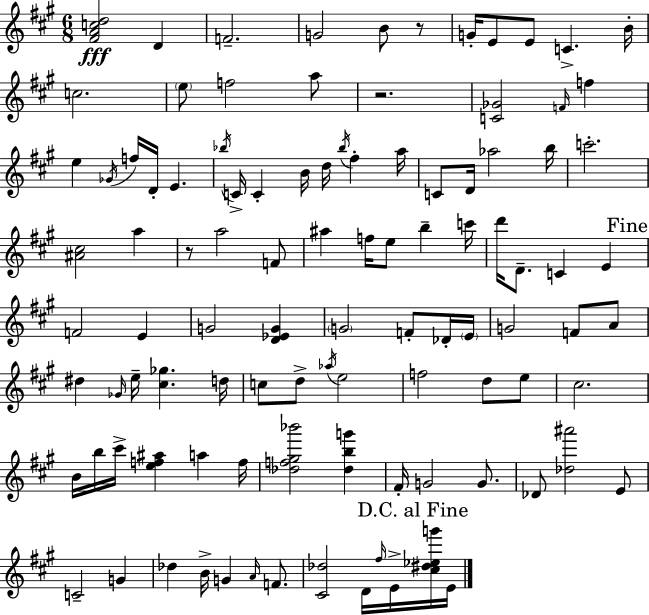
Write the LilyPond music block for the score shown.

{
  \clef treble
  \numericTimeSignature
  \time 6/8
  \key a \major
  <fis' a' c'' d''>2\fff d'4 | f'2.-- | g'2 b'8 r8 | g'16-. e'8 e'8 c'4.-> b'16-. | \break c''2. | \parenthesize e''8 f''2 a''8 | r2. | <c' ges'>2 \grace { f'16 } f''4 | \break e''4 \acciaccatura { ges'16 } f''16 d'16-. e'4. | \acciaccatura { bes''16 } c'16-> c'4-. b'16 d''16 \acciaccatura { bes''16 } fis''4-. a''16 | c'8 d'16 aes''2 b''16 | c'''2.-. | \break <ais' cis''>2 a''4 | r8 a''2 f'8 | ais''4 f''16 e''8 b''4-- c'''16 | d'''16 d'8.-- c'4 e'4 | \break \once \override Score.RehearsalMark.break-visibility = #begin-of-line-invisible \once \override Score.RehearsalMark.self-alignment-X = #RIGHT \mark "Fine" f'2 e'4 | g'2 <d' ees' g'>4 | \parenthesize g'2 f'8-. des'16-. \parenthesize e'16 | g'2 f'8 a'8 | \break dis''4 \grace { ges'16 } e''16-- <cis'' ges''>4. d''16 | c''8 d''8-> \acciaccatura { aes''16 } e''2 | f''2 d''8 e''8 | cis''2. | \break b'16 b''16 cis'''16-> <e'' f'' ais''>4 a''4 f''16 | <des'' f'' gis'' bes'''>2 <des'' b'' g'''>4 | fis'16-. g'2 g'8. | des'8 <des'' ais'''>2 e'8 | \break c'2-- g'4 | des''4 b'16-> g'4 \grace { a'16 } f'8. | <cis' des''>2 d'16 \grace { fis''16 } e'16-> <cis'' dis'' ees'' g'''>16 e'16 | \once \override Score.RehearsalMark.break-visibility = #begin-of-line-invisible \once \override Score.RehearsalMark.self-alignment-X = #RIGHT \mark "D.C. al Fine" \bar "|."
}